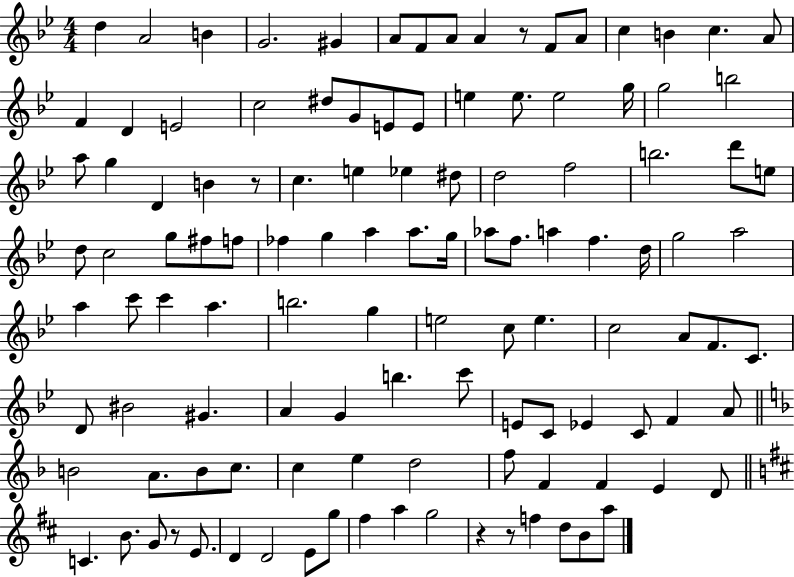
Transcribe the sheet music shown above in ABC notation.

X:1
T:
M:4/4
L:1/8
K:Bb
d2 A4 =B2 | G6 ^G2 | A F A A2 z F A | c2 =B2 c3 A |
F2 D2 =E4 | c4 ^d G =E =E | =e2 =e3/2 =e4 g/2 | g4 =b4 |
a g2 D2 =B2 z | c3 =e2 _e2 ^d | d4 f4 | =b6 d' =e |
d c4 g ^f =f | _f2 g2 a2 a3/2 g/2 | _a f3/2 =a2 f3 d/2 | g4 a4 |
a2 c' c'2 a3 | =b6 g2 | =e4 c =e3 | c4 A F3/2 C3/2 |
D ^B4 ^G3 | A2 G2 =b3 c' | =E C _E2 C F2 A ||
K:F
=B4 A3/2 =B c3/2 | c2 e2 d4 | f F2 F2 E2 D ||
K:D
=C3 B3/2 G z E3/2 | D2 D4 E g | f2 a2 g4 | z2 z =f2 d B a |]